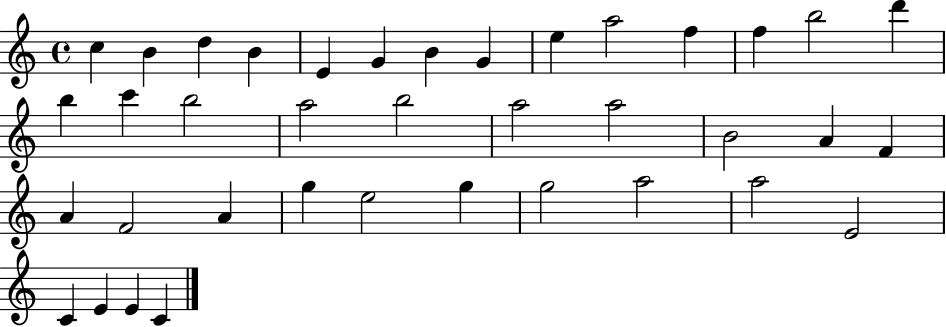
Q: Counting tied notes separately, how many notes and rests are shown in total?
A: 38